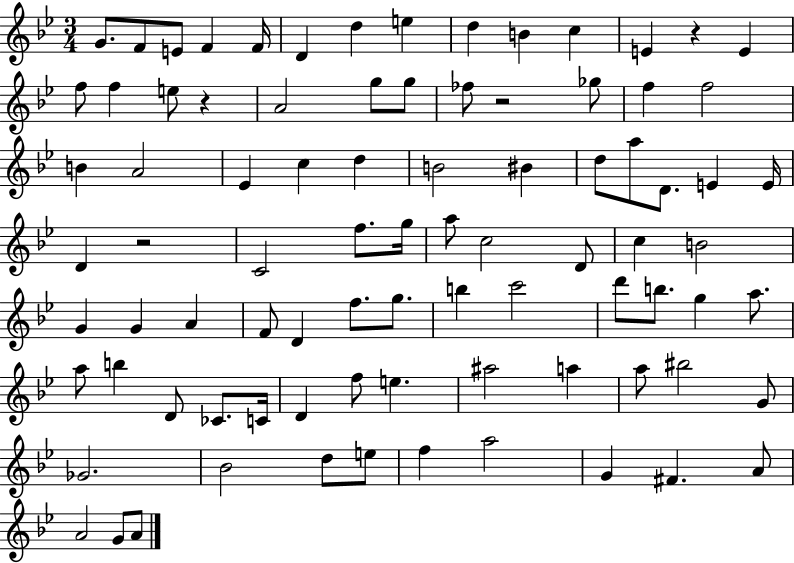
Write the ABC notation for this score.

X:1
T:
M:3/4
L:1/8
K:Bb
G3/2 F =E F2 F/2 | D2 d2 =e2 | d2 =B2 c2 | =E2 z2 =E2 |
f f2 =e z2 | A4 g g | _f z4 _g | f2 f4 |
=B2 A4 | E2 c2 d2 | =B4 ^B2 | d a D3/2 =E2 =E/2 |
D2 z4 | C4 f3/2 g/2 | a c4 D | c2 =B4 |
G2 G2 A2 | F D2 f3/2 g3/2 | =b2 c'4 | d' =b3/2 g2 a3/2 |
a =b2 D _C3/2 =C/2 | D2 f =e3 | ^a4 =a2 | a ^b4 G |
_G6 | B4 d =e | f2 a4 | G2 ^F3 A |
A4 G A |]